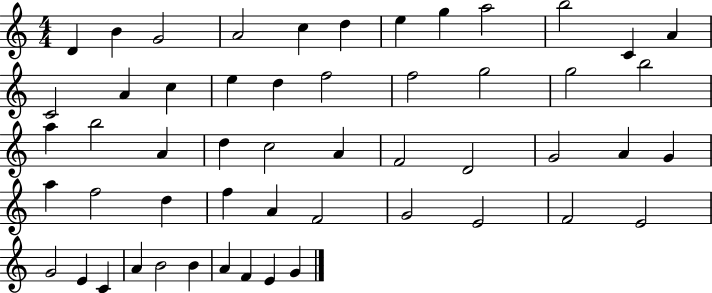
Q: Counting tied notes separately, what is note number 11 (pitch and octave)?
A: C4